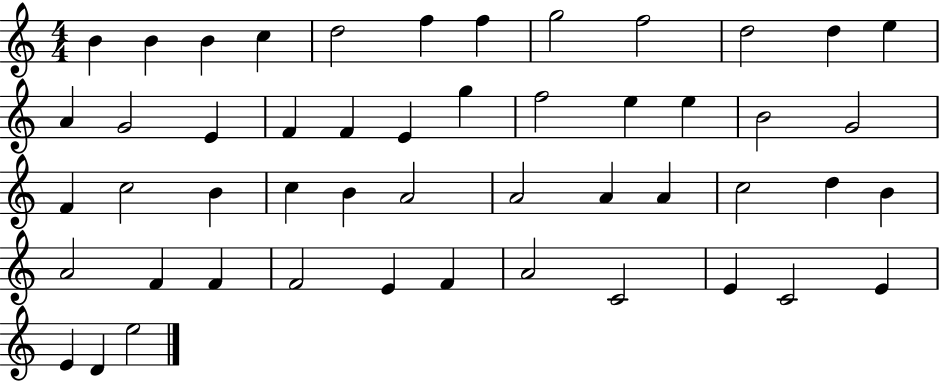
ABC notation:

X:1
T:
M:4/4
L:1/8
K:C
B2 B2 B2 c2 | d4 f2 f2 | g4 f4 | d4 d2 e2 |
A2 G4 E2 | F2 F2 E2 g2 | f4 e2 e2 | B4 G4 |
F2 c4 B2 | c2 B2 A4 | A4 A2 A2 | c4 d2 B2 |
A4 F2 F2 | F4 E2 F2 | A4 C4 | E2 C4 E2 |
E2 D2 e4 |]